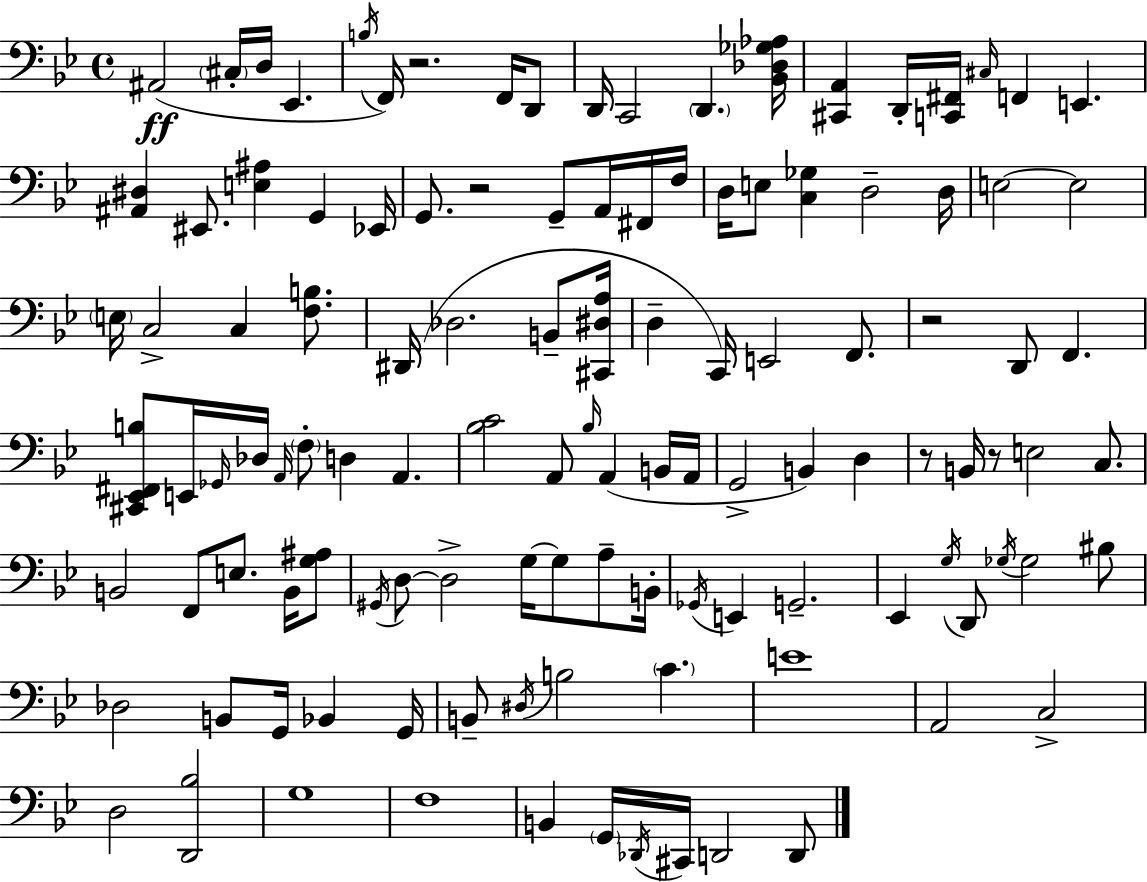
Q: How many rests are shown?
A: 5